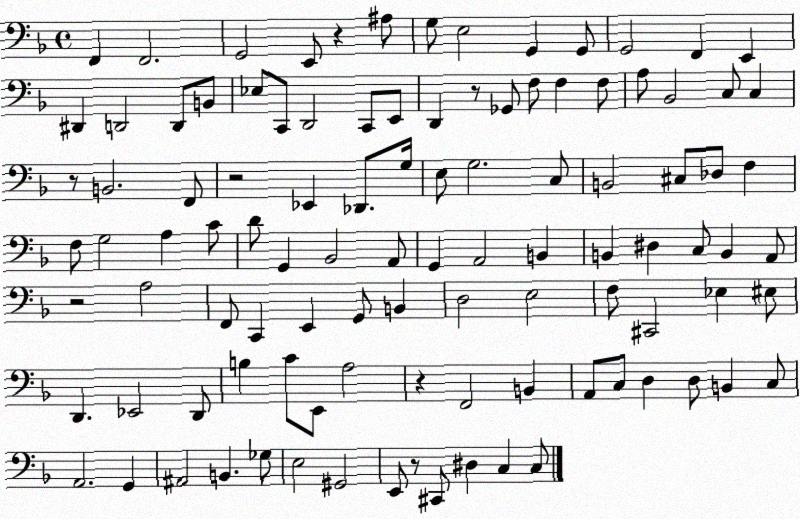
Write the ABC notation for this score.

X:1
T:
M:C
L:1/8
K:F clef=bass
F,,2 F,,6 | G,,4 E,, z2 ^A, | G, E,4 G,,2 G,, | G,,4 F,,2 E,,2 |
^D,,2 =D,,4 =D,, =B,, | _E, C,, D,,4 C,, =E,, | D,,2 z _G,, F, F,2 F, | A, B,,4 C, C,2 |
z =B,,6 F,, | z4 _E,,2 _D,,3/2 G,/2 | E, G,6 C, | =B,,4 ^C, _D, F,2 |
F, G,4 A,2 C | D G,,2 B,,4 A,, | G,,2 A,,4 =B,,2 | =B,,2 ^D,2 C, =B,,2 A,, |
z4 A,4 | F,, C,,2 E,,2 G,, =B,,2 | D,4 E,4 | F, ^C,,4 _E,2 ^E, |
D,,3 _E,,4 D,, | =B,2 C E,, A,4 | z2 F,,4 =B,,2 | A,, C, D,2 D, =B,,2 C, |
A,,6 G,,2 | ^A,,4 =B,,3 _G, | E,4 ^G,,4 | E,, z ^C,, ^D,2 =C,2 =C, |]